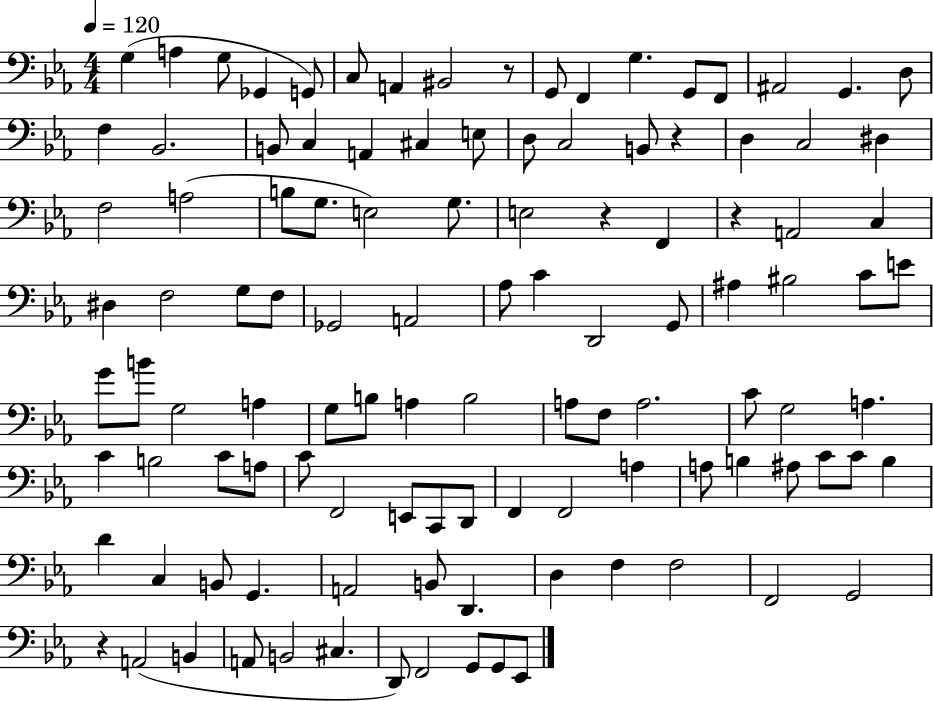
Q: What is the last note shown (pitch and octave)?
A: Eb2